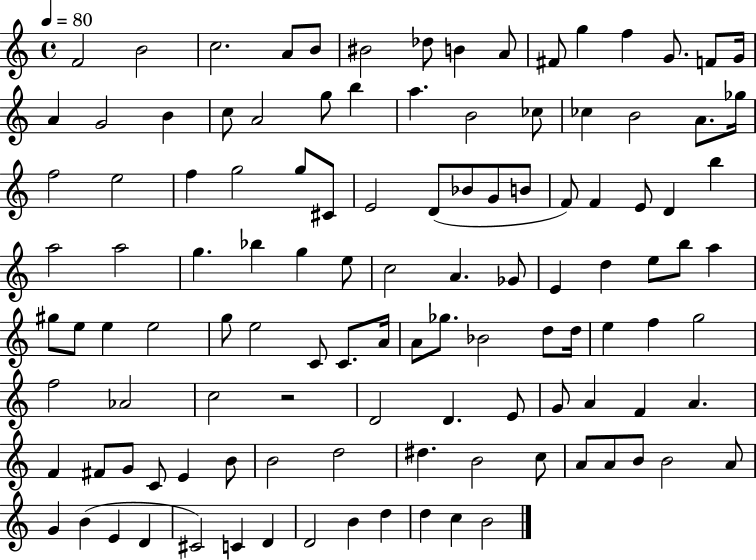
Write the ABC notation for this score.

X:1
T:
M:C
L:1/8
Q:1/4=80
K:C
F4 B4 | c6 A B | ^B4 _d =B2 A | ^F g2 =f2 G3/2 =F G/2 |
A2 G4 B2 | c A4 g b2 | a3 B4 _c | _c2 B4 A3/2 _g/2 |
f4 e4 | f2 g4 g ^C | E4 (D _B G =B | F) F2 E D2 b2 |
a4 a4 | g3 _b2 g2 e | c4 A3 _G | E2 d2 e b a2 |
^g e e2 e4 | g e4 C C3/2 A/2 | A _g3/2 _B4 d d/2 | e2 f2 g4 |
f4 _A4 | c4 z4 | D4 D3 E | G A2 F2 A3 |
F2 ^F G C E2 B | B4 d4 | ^d3 B4 c | A A B B4 A |
G2 (B2 E2 D2 | ^C4) =C2 D2 | D4 B2 d2 | d2 c2 B4 |]